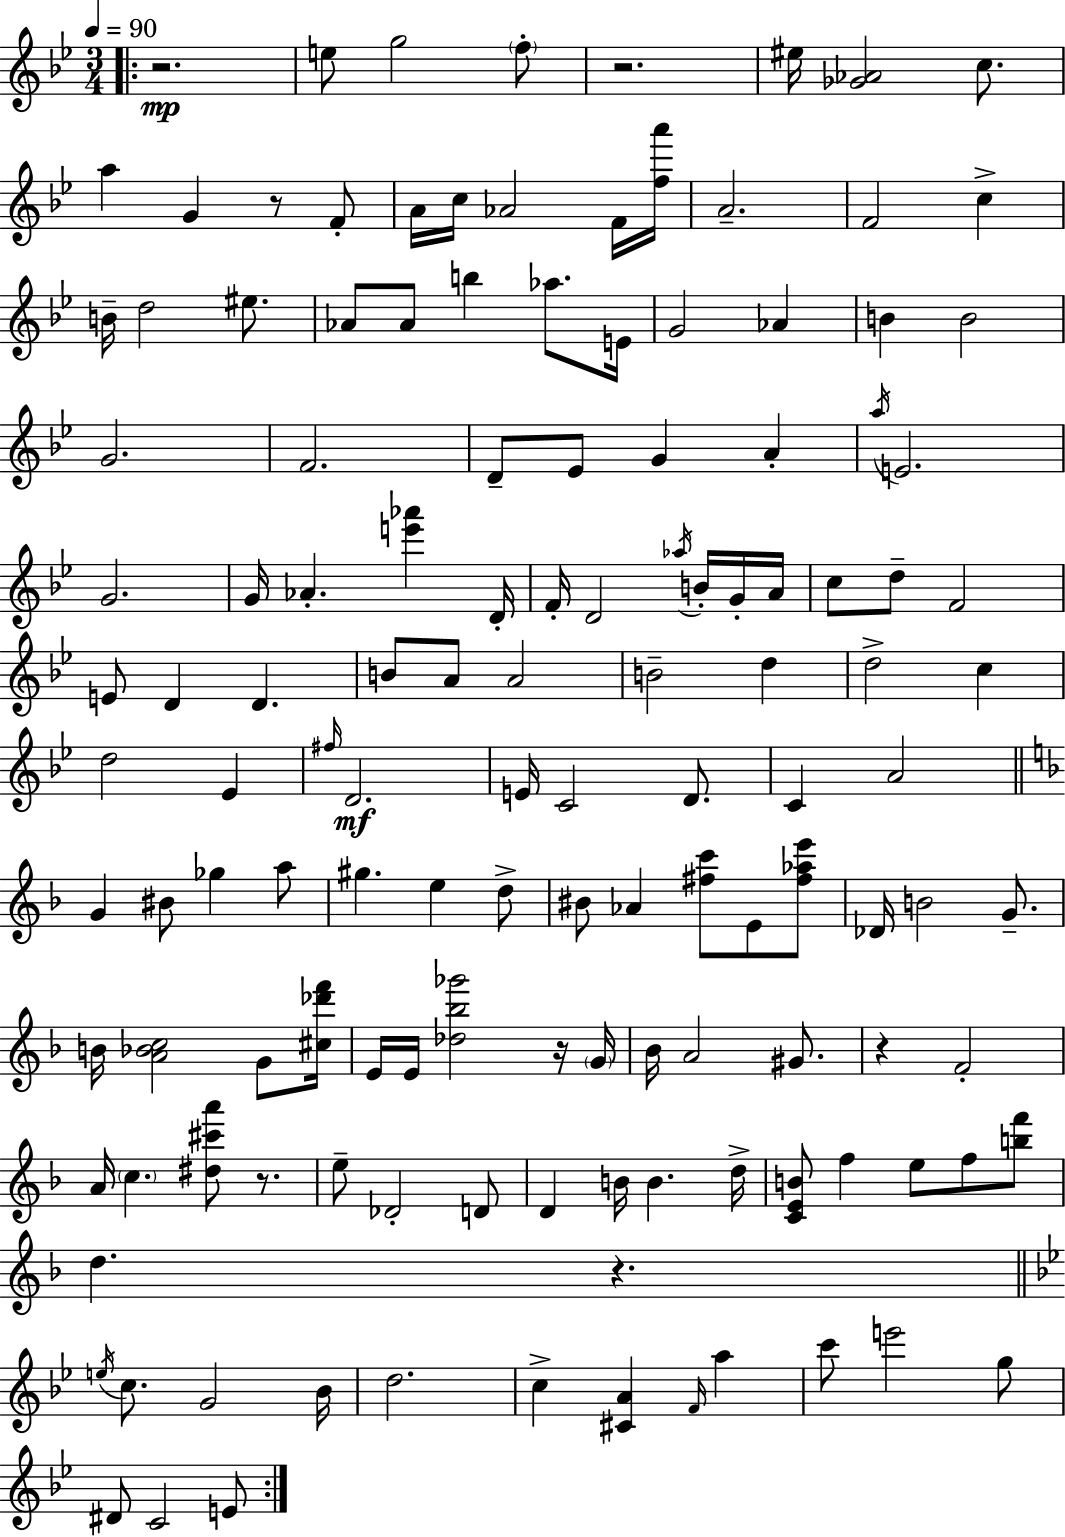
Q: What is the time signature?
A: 3/4